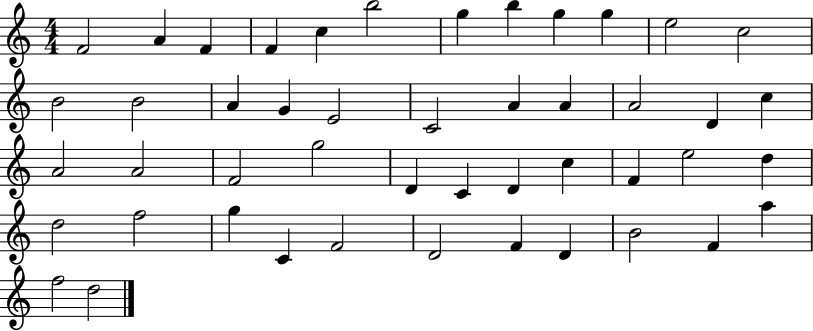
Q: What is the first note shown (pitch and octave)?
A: F4